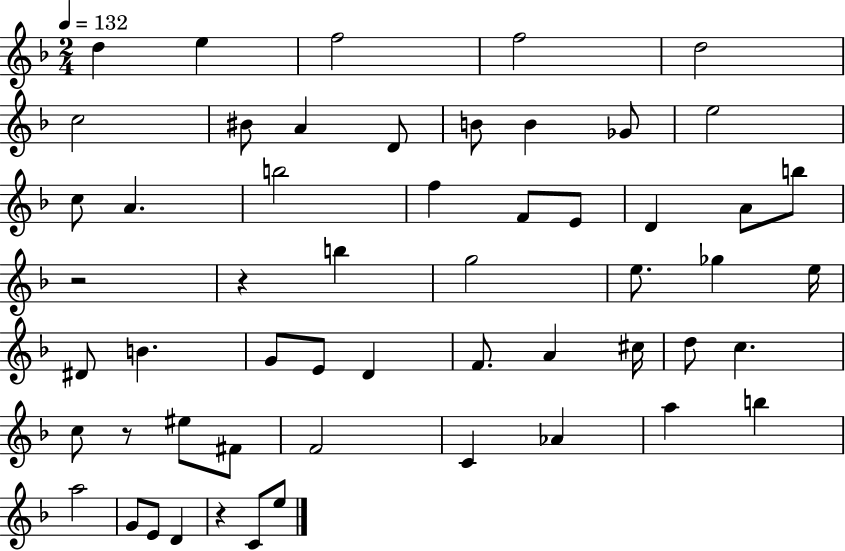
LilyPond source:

{
  \clef treble
  \numericTimeSignature
  \time 2/4
  \key f \major
  \tempo 4 = 132
  d''4 e''4 | f''2 | f''2 | d''2 | \break c''2 | bis'8 a'4 d'8 | b'8 b'4 ges'8 | e''2 | \break c''8 a'4. | b''2 | f''4 f'8 e'8 | d'4 a'8 b''8 | \break r2 | r4 b''4 | g''2 | e''8. ges''4 e''16 | \break dis'8 b'4. | g'8 e'8 d'4 | f'8. a'4 cis''16 | d''8 c''4. | \break c''8 r8 eis''8 fis'8 | f'2 | c'4 aes'4 | a''4 b''4 | \break a''2 | g'8 e'8 d'4 | r4 c'8 e''8 | \bar "|."
}